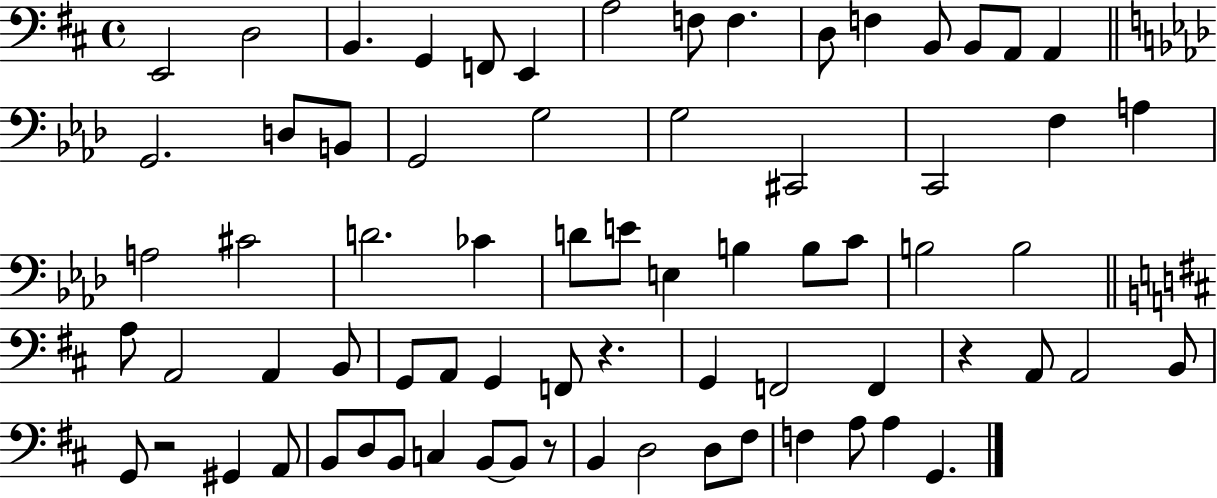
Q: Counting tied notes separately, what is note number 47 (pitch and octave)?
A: F2